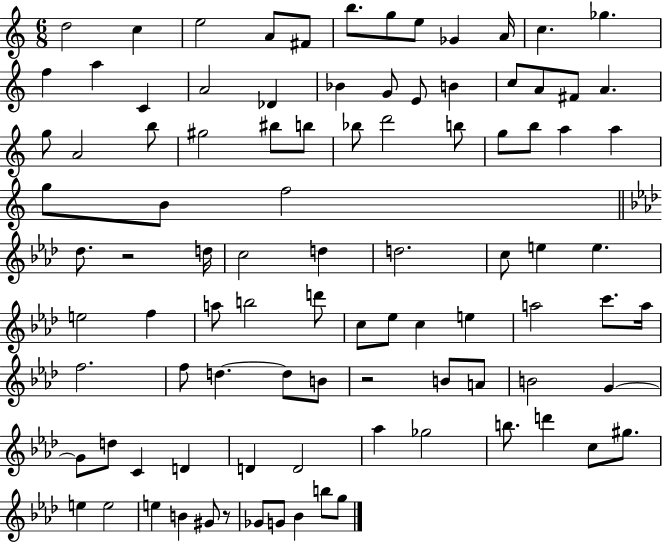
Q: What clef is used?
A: treble